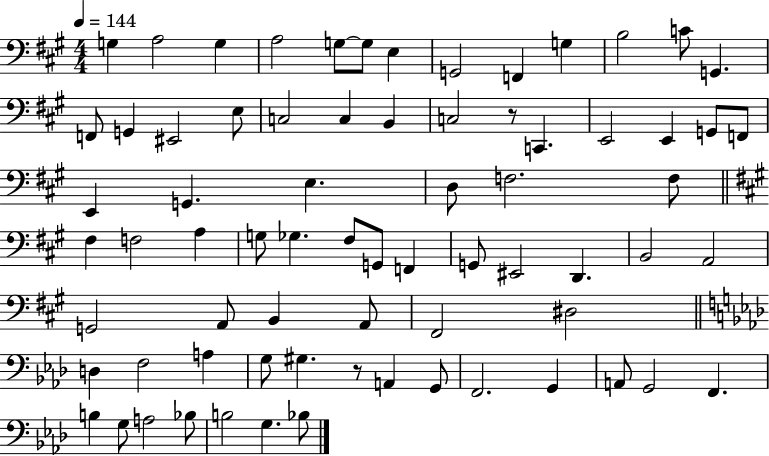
{
  \clef bass
  \numericTimeSignature
  \time 4/4
  \key a \major
  \tempo 4 = 144
  g4 a2 g4 | a2 g8~ g8 e4 | g,2 f,4 g4 | b2 c'8 g,4. | \break f,8 g,4 eis,2 e8 | c2 c4 b,4 | c2 r8 c,4. | e,2 e,4 g,8 f,8 | \break e,4 g,4. e4. | d8 f2. f8 | \bar "||" \break \key a \major fis4 f2 a4 | g8 ges4. fis8 g,8 f,4 | g,8 eis,2 d,4. | b,2 a,2 | \break g,2 a,8 b,4 a,8 | fis,2 dis2 | \bar "||" \break \key f \minor d4 f2 a4 | g8 gis4. r8 a,4 g,8 | f,2. g,4 | a,8 g,2 f,4. | \break b4 g8 a2 bes8 | b2 g4. bes8 | \bar "|."
}